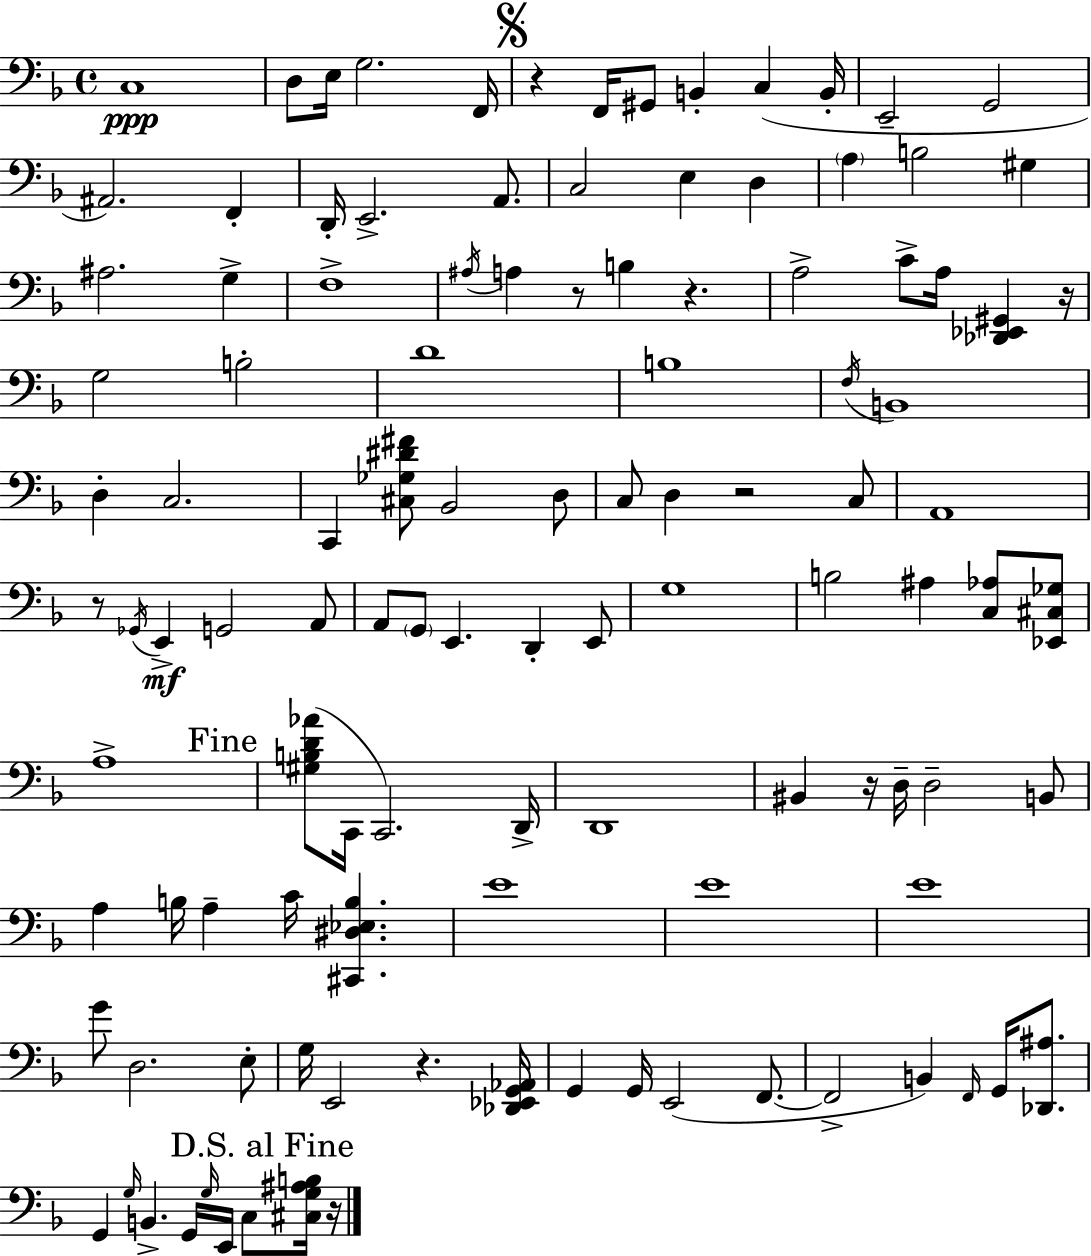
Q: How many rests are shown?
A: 9